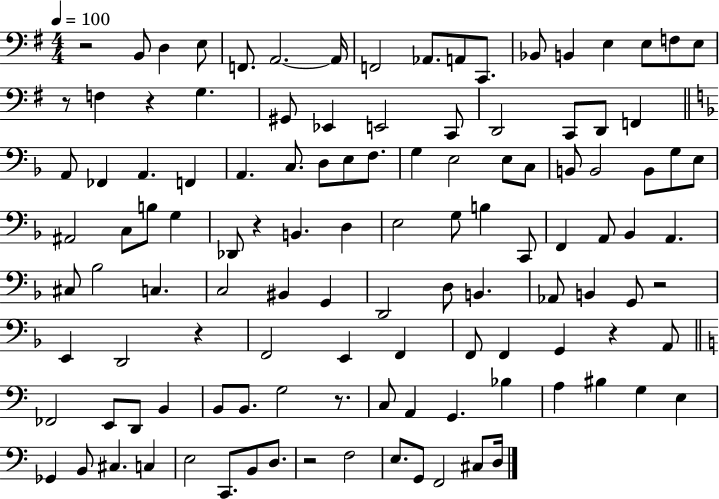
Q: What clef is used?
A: bass